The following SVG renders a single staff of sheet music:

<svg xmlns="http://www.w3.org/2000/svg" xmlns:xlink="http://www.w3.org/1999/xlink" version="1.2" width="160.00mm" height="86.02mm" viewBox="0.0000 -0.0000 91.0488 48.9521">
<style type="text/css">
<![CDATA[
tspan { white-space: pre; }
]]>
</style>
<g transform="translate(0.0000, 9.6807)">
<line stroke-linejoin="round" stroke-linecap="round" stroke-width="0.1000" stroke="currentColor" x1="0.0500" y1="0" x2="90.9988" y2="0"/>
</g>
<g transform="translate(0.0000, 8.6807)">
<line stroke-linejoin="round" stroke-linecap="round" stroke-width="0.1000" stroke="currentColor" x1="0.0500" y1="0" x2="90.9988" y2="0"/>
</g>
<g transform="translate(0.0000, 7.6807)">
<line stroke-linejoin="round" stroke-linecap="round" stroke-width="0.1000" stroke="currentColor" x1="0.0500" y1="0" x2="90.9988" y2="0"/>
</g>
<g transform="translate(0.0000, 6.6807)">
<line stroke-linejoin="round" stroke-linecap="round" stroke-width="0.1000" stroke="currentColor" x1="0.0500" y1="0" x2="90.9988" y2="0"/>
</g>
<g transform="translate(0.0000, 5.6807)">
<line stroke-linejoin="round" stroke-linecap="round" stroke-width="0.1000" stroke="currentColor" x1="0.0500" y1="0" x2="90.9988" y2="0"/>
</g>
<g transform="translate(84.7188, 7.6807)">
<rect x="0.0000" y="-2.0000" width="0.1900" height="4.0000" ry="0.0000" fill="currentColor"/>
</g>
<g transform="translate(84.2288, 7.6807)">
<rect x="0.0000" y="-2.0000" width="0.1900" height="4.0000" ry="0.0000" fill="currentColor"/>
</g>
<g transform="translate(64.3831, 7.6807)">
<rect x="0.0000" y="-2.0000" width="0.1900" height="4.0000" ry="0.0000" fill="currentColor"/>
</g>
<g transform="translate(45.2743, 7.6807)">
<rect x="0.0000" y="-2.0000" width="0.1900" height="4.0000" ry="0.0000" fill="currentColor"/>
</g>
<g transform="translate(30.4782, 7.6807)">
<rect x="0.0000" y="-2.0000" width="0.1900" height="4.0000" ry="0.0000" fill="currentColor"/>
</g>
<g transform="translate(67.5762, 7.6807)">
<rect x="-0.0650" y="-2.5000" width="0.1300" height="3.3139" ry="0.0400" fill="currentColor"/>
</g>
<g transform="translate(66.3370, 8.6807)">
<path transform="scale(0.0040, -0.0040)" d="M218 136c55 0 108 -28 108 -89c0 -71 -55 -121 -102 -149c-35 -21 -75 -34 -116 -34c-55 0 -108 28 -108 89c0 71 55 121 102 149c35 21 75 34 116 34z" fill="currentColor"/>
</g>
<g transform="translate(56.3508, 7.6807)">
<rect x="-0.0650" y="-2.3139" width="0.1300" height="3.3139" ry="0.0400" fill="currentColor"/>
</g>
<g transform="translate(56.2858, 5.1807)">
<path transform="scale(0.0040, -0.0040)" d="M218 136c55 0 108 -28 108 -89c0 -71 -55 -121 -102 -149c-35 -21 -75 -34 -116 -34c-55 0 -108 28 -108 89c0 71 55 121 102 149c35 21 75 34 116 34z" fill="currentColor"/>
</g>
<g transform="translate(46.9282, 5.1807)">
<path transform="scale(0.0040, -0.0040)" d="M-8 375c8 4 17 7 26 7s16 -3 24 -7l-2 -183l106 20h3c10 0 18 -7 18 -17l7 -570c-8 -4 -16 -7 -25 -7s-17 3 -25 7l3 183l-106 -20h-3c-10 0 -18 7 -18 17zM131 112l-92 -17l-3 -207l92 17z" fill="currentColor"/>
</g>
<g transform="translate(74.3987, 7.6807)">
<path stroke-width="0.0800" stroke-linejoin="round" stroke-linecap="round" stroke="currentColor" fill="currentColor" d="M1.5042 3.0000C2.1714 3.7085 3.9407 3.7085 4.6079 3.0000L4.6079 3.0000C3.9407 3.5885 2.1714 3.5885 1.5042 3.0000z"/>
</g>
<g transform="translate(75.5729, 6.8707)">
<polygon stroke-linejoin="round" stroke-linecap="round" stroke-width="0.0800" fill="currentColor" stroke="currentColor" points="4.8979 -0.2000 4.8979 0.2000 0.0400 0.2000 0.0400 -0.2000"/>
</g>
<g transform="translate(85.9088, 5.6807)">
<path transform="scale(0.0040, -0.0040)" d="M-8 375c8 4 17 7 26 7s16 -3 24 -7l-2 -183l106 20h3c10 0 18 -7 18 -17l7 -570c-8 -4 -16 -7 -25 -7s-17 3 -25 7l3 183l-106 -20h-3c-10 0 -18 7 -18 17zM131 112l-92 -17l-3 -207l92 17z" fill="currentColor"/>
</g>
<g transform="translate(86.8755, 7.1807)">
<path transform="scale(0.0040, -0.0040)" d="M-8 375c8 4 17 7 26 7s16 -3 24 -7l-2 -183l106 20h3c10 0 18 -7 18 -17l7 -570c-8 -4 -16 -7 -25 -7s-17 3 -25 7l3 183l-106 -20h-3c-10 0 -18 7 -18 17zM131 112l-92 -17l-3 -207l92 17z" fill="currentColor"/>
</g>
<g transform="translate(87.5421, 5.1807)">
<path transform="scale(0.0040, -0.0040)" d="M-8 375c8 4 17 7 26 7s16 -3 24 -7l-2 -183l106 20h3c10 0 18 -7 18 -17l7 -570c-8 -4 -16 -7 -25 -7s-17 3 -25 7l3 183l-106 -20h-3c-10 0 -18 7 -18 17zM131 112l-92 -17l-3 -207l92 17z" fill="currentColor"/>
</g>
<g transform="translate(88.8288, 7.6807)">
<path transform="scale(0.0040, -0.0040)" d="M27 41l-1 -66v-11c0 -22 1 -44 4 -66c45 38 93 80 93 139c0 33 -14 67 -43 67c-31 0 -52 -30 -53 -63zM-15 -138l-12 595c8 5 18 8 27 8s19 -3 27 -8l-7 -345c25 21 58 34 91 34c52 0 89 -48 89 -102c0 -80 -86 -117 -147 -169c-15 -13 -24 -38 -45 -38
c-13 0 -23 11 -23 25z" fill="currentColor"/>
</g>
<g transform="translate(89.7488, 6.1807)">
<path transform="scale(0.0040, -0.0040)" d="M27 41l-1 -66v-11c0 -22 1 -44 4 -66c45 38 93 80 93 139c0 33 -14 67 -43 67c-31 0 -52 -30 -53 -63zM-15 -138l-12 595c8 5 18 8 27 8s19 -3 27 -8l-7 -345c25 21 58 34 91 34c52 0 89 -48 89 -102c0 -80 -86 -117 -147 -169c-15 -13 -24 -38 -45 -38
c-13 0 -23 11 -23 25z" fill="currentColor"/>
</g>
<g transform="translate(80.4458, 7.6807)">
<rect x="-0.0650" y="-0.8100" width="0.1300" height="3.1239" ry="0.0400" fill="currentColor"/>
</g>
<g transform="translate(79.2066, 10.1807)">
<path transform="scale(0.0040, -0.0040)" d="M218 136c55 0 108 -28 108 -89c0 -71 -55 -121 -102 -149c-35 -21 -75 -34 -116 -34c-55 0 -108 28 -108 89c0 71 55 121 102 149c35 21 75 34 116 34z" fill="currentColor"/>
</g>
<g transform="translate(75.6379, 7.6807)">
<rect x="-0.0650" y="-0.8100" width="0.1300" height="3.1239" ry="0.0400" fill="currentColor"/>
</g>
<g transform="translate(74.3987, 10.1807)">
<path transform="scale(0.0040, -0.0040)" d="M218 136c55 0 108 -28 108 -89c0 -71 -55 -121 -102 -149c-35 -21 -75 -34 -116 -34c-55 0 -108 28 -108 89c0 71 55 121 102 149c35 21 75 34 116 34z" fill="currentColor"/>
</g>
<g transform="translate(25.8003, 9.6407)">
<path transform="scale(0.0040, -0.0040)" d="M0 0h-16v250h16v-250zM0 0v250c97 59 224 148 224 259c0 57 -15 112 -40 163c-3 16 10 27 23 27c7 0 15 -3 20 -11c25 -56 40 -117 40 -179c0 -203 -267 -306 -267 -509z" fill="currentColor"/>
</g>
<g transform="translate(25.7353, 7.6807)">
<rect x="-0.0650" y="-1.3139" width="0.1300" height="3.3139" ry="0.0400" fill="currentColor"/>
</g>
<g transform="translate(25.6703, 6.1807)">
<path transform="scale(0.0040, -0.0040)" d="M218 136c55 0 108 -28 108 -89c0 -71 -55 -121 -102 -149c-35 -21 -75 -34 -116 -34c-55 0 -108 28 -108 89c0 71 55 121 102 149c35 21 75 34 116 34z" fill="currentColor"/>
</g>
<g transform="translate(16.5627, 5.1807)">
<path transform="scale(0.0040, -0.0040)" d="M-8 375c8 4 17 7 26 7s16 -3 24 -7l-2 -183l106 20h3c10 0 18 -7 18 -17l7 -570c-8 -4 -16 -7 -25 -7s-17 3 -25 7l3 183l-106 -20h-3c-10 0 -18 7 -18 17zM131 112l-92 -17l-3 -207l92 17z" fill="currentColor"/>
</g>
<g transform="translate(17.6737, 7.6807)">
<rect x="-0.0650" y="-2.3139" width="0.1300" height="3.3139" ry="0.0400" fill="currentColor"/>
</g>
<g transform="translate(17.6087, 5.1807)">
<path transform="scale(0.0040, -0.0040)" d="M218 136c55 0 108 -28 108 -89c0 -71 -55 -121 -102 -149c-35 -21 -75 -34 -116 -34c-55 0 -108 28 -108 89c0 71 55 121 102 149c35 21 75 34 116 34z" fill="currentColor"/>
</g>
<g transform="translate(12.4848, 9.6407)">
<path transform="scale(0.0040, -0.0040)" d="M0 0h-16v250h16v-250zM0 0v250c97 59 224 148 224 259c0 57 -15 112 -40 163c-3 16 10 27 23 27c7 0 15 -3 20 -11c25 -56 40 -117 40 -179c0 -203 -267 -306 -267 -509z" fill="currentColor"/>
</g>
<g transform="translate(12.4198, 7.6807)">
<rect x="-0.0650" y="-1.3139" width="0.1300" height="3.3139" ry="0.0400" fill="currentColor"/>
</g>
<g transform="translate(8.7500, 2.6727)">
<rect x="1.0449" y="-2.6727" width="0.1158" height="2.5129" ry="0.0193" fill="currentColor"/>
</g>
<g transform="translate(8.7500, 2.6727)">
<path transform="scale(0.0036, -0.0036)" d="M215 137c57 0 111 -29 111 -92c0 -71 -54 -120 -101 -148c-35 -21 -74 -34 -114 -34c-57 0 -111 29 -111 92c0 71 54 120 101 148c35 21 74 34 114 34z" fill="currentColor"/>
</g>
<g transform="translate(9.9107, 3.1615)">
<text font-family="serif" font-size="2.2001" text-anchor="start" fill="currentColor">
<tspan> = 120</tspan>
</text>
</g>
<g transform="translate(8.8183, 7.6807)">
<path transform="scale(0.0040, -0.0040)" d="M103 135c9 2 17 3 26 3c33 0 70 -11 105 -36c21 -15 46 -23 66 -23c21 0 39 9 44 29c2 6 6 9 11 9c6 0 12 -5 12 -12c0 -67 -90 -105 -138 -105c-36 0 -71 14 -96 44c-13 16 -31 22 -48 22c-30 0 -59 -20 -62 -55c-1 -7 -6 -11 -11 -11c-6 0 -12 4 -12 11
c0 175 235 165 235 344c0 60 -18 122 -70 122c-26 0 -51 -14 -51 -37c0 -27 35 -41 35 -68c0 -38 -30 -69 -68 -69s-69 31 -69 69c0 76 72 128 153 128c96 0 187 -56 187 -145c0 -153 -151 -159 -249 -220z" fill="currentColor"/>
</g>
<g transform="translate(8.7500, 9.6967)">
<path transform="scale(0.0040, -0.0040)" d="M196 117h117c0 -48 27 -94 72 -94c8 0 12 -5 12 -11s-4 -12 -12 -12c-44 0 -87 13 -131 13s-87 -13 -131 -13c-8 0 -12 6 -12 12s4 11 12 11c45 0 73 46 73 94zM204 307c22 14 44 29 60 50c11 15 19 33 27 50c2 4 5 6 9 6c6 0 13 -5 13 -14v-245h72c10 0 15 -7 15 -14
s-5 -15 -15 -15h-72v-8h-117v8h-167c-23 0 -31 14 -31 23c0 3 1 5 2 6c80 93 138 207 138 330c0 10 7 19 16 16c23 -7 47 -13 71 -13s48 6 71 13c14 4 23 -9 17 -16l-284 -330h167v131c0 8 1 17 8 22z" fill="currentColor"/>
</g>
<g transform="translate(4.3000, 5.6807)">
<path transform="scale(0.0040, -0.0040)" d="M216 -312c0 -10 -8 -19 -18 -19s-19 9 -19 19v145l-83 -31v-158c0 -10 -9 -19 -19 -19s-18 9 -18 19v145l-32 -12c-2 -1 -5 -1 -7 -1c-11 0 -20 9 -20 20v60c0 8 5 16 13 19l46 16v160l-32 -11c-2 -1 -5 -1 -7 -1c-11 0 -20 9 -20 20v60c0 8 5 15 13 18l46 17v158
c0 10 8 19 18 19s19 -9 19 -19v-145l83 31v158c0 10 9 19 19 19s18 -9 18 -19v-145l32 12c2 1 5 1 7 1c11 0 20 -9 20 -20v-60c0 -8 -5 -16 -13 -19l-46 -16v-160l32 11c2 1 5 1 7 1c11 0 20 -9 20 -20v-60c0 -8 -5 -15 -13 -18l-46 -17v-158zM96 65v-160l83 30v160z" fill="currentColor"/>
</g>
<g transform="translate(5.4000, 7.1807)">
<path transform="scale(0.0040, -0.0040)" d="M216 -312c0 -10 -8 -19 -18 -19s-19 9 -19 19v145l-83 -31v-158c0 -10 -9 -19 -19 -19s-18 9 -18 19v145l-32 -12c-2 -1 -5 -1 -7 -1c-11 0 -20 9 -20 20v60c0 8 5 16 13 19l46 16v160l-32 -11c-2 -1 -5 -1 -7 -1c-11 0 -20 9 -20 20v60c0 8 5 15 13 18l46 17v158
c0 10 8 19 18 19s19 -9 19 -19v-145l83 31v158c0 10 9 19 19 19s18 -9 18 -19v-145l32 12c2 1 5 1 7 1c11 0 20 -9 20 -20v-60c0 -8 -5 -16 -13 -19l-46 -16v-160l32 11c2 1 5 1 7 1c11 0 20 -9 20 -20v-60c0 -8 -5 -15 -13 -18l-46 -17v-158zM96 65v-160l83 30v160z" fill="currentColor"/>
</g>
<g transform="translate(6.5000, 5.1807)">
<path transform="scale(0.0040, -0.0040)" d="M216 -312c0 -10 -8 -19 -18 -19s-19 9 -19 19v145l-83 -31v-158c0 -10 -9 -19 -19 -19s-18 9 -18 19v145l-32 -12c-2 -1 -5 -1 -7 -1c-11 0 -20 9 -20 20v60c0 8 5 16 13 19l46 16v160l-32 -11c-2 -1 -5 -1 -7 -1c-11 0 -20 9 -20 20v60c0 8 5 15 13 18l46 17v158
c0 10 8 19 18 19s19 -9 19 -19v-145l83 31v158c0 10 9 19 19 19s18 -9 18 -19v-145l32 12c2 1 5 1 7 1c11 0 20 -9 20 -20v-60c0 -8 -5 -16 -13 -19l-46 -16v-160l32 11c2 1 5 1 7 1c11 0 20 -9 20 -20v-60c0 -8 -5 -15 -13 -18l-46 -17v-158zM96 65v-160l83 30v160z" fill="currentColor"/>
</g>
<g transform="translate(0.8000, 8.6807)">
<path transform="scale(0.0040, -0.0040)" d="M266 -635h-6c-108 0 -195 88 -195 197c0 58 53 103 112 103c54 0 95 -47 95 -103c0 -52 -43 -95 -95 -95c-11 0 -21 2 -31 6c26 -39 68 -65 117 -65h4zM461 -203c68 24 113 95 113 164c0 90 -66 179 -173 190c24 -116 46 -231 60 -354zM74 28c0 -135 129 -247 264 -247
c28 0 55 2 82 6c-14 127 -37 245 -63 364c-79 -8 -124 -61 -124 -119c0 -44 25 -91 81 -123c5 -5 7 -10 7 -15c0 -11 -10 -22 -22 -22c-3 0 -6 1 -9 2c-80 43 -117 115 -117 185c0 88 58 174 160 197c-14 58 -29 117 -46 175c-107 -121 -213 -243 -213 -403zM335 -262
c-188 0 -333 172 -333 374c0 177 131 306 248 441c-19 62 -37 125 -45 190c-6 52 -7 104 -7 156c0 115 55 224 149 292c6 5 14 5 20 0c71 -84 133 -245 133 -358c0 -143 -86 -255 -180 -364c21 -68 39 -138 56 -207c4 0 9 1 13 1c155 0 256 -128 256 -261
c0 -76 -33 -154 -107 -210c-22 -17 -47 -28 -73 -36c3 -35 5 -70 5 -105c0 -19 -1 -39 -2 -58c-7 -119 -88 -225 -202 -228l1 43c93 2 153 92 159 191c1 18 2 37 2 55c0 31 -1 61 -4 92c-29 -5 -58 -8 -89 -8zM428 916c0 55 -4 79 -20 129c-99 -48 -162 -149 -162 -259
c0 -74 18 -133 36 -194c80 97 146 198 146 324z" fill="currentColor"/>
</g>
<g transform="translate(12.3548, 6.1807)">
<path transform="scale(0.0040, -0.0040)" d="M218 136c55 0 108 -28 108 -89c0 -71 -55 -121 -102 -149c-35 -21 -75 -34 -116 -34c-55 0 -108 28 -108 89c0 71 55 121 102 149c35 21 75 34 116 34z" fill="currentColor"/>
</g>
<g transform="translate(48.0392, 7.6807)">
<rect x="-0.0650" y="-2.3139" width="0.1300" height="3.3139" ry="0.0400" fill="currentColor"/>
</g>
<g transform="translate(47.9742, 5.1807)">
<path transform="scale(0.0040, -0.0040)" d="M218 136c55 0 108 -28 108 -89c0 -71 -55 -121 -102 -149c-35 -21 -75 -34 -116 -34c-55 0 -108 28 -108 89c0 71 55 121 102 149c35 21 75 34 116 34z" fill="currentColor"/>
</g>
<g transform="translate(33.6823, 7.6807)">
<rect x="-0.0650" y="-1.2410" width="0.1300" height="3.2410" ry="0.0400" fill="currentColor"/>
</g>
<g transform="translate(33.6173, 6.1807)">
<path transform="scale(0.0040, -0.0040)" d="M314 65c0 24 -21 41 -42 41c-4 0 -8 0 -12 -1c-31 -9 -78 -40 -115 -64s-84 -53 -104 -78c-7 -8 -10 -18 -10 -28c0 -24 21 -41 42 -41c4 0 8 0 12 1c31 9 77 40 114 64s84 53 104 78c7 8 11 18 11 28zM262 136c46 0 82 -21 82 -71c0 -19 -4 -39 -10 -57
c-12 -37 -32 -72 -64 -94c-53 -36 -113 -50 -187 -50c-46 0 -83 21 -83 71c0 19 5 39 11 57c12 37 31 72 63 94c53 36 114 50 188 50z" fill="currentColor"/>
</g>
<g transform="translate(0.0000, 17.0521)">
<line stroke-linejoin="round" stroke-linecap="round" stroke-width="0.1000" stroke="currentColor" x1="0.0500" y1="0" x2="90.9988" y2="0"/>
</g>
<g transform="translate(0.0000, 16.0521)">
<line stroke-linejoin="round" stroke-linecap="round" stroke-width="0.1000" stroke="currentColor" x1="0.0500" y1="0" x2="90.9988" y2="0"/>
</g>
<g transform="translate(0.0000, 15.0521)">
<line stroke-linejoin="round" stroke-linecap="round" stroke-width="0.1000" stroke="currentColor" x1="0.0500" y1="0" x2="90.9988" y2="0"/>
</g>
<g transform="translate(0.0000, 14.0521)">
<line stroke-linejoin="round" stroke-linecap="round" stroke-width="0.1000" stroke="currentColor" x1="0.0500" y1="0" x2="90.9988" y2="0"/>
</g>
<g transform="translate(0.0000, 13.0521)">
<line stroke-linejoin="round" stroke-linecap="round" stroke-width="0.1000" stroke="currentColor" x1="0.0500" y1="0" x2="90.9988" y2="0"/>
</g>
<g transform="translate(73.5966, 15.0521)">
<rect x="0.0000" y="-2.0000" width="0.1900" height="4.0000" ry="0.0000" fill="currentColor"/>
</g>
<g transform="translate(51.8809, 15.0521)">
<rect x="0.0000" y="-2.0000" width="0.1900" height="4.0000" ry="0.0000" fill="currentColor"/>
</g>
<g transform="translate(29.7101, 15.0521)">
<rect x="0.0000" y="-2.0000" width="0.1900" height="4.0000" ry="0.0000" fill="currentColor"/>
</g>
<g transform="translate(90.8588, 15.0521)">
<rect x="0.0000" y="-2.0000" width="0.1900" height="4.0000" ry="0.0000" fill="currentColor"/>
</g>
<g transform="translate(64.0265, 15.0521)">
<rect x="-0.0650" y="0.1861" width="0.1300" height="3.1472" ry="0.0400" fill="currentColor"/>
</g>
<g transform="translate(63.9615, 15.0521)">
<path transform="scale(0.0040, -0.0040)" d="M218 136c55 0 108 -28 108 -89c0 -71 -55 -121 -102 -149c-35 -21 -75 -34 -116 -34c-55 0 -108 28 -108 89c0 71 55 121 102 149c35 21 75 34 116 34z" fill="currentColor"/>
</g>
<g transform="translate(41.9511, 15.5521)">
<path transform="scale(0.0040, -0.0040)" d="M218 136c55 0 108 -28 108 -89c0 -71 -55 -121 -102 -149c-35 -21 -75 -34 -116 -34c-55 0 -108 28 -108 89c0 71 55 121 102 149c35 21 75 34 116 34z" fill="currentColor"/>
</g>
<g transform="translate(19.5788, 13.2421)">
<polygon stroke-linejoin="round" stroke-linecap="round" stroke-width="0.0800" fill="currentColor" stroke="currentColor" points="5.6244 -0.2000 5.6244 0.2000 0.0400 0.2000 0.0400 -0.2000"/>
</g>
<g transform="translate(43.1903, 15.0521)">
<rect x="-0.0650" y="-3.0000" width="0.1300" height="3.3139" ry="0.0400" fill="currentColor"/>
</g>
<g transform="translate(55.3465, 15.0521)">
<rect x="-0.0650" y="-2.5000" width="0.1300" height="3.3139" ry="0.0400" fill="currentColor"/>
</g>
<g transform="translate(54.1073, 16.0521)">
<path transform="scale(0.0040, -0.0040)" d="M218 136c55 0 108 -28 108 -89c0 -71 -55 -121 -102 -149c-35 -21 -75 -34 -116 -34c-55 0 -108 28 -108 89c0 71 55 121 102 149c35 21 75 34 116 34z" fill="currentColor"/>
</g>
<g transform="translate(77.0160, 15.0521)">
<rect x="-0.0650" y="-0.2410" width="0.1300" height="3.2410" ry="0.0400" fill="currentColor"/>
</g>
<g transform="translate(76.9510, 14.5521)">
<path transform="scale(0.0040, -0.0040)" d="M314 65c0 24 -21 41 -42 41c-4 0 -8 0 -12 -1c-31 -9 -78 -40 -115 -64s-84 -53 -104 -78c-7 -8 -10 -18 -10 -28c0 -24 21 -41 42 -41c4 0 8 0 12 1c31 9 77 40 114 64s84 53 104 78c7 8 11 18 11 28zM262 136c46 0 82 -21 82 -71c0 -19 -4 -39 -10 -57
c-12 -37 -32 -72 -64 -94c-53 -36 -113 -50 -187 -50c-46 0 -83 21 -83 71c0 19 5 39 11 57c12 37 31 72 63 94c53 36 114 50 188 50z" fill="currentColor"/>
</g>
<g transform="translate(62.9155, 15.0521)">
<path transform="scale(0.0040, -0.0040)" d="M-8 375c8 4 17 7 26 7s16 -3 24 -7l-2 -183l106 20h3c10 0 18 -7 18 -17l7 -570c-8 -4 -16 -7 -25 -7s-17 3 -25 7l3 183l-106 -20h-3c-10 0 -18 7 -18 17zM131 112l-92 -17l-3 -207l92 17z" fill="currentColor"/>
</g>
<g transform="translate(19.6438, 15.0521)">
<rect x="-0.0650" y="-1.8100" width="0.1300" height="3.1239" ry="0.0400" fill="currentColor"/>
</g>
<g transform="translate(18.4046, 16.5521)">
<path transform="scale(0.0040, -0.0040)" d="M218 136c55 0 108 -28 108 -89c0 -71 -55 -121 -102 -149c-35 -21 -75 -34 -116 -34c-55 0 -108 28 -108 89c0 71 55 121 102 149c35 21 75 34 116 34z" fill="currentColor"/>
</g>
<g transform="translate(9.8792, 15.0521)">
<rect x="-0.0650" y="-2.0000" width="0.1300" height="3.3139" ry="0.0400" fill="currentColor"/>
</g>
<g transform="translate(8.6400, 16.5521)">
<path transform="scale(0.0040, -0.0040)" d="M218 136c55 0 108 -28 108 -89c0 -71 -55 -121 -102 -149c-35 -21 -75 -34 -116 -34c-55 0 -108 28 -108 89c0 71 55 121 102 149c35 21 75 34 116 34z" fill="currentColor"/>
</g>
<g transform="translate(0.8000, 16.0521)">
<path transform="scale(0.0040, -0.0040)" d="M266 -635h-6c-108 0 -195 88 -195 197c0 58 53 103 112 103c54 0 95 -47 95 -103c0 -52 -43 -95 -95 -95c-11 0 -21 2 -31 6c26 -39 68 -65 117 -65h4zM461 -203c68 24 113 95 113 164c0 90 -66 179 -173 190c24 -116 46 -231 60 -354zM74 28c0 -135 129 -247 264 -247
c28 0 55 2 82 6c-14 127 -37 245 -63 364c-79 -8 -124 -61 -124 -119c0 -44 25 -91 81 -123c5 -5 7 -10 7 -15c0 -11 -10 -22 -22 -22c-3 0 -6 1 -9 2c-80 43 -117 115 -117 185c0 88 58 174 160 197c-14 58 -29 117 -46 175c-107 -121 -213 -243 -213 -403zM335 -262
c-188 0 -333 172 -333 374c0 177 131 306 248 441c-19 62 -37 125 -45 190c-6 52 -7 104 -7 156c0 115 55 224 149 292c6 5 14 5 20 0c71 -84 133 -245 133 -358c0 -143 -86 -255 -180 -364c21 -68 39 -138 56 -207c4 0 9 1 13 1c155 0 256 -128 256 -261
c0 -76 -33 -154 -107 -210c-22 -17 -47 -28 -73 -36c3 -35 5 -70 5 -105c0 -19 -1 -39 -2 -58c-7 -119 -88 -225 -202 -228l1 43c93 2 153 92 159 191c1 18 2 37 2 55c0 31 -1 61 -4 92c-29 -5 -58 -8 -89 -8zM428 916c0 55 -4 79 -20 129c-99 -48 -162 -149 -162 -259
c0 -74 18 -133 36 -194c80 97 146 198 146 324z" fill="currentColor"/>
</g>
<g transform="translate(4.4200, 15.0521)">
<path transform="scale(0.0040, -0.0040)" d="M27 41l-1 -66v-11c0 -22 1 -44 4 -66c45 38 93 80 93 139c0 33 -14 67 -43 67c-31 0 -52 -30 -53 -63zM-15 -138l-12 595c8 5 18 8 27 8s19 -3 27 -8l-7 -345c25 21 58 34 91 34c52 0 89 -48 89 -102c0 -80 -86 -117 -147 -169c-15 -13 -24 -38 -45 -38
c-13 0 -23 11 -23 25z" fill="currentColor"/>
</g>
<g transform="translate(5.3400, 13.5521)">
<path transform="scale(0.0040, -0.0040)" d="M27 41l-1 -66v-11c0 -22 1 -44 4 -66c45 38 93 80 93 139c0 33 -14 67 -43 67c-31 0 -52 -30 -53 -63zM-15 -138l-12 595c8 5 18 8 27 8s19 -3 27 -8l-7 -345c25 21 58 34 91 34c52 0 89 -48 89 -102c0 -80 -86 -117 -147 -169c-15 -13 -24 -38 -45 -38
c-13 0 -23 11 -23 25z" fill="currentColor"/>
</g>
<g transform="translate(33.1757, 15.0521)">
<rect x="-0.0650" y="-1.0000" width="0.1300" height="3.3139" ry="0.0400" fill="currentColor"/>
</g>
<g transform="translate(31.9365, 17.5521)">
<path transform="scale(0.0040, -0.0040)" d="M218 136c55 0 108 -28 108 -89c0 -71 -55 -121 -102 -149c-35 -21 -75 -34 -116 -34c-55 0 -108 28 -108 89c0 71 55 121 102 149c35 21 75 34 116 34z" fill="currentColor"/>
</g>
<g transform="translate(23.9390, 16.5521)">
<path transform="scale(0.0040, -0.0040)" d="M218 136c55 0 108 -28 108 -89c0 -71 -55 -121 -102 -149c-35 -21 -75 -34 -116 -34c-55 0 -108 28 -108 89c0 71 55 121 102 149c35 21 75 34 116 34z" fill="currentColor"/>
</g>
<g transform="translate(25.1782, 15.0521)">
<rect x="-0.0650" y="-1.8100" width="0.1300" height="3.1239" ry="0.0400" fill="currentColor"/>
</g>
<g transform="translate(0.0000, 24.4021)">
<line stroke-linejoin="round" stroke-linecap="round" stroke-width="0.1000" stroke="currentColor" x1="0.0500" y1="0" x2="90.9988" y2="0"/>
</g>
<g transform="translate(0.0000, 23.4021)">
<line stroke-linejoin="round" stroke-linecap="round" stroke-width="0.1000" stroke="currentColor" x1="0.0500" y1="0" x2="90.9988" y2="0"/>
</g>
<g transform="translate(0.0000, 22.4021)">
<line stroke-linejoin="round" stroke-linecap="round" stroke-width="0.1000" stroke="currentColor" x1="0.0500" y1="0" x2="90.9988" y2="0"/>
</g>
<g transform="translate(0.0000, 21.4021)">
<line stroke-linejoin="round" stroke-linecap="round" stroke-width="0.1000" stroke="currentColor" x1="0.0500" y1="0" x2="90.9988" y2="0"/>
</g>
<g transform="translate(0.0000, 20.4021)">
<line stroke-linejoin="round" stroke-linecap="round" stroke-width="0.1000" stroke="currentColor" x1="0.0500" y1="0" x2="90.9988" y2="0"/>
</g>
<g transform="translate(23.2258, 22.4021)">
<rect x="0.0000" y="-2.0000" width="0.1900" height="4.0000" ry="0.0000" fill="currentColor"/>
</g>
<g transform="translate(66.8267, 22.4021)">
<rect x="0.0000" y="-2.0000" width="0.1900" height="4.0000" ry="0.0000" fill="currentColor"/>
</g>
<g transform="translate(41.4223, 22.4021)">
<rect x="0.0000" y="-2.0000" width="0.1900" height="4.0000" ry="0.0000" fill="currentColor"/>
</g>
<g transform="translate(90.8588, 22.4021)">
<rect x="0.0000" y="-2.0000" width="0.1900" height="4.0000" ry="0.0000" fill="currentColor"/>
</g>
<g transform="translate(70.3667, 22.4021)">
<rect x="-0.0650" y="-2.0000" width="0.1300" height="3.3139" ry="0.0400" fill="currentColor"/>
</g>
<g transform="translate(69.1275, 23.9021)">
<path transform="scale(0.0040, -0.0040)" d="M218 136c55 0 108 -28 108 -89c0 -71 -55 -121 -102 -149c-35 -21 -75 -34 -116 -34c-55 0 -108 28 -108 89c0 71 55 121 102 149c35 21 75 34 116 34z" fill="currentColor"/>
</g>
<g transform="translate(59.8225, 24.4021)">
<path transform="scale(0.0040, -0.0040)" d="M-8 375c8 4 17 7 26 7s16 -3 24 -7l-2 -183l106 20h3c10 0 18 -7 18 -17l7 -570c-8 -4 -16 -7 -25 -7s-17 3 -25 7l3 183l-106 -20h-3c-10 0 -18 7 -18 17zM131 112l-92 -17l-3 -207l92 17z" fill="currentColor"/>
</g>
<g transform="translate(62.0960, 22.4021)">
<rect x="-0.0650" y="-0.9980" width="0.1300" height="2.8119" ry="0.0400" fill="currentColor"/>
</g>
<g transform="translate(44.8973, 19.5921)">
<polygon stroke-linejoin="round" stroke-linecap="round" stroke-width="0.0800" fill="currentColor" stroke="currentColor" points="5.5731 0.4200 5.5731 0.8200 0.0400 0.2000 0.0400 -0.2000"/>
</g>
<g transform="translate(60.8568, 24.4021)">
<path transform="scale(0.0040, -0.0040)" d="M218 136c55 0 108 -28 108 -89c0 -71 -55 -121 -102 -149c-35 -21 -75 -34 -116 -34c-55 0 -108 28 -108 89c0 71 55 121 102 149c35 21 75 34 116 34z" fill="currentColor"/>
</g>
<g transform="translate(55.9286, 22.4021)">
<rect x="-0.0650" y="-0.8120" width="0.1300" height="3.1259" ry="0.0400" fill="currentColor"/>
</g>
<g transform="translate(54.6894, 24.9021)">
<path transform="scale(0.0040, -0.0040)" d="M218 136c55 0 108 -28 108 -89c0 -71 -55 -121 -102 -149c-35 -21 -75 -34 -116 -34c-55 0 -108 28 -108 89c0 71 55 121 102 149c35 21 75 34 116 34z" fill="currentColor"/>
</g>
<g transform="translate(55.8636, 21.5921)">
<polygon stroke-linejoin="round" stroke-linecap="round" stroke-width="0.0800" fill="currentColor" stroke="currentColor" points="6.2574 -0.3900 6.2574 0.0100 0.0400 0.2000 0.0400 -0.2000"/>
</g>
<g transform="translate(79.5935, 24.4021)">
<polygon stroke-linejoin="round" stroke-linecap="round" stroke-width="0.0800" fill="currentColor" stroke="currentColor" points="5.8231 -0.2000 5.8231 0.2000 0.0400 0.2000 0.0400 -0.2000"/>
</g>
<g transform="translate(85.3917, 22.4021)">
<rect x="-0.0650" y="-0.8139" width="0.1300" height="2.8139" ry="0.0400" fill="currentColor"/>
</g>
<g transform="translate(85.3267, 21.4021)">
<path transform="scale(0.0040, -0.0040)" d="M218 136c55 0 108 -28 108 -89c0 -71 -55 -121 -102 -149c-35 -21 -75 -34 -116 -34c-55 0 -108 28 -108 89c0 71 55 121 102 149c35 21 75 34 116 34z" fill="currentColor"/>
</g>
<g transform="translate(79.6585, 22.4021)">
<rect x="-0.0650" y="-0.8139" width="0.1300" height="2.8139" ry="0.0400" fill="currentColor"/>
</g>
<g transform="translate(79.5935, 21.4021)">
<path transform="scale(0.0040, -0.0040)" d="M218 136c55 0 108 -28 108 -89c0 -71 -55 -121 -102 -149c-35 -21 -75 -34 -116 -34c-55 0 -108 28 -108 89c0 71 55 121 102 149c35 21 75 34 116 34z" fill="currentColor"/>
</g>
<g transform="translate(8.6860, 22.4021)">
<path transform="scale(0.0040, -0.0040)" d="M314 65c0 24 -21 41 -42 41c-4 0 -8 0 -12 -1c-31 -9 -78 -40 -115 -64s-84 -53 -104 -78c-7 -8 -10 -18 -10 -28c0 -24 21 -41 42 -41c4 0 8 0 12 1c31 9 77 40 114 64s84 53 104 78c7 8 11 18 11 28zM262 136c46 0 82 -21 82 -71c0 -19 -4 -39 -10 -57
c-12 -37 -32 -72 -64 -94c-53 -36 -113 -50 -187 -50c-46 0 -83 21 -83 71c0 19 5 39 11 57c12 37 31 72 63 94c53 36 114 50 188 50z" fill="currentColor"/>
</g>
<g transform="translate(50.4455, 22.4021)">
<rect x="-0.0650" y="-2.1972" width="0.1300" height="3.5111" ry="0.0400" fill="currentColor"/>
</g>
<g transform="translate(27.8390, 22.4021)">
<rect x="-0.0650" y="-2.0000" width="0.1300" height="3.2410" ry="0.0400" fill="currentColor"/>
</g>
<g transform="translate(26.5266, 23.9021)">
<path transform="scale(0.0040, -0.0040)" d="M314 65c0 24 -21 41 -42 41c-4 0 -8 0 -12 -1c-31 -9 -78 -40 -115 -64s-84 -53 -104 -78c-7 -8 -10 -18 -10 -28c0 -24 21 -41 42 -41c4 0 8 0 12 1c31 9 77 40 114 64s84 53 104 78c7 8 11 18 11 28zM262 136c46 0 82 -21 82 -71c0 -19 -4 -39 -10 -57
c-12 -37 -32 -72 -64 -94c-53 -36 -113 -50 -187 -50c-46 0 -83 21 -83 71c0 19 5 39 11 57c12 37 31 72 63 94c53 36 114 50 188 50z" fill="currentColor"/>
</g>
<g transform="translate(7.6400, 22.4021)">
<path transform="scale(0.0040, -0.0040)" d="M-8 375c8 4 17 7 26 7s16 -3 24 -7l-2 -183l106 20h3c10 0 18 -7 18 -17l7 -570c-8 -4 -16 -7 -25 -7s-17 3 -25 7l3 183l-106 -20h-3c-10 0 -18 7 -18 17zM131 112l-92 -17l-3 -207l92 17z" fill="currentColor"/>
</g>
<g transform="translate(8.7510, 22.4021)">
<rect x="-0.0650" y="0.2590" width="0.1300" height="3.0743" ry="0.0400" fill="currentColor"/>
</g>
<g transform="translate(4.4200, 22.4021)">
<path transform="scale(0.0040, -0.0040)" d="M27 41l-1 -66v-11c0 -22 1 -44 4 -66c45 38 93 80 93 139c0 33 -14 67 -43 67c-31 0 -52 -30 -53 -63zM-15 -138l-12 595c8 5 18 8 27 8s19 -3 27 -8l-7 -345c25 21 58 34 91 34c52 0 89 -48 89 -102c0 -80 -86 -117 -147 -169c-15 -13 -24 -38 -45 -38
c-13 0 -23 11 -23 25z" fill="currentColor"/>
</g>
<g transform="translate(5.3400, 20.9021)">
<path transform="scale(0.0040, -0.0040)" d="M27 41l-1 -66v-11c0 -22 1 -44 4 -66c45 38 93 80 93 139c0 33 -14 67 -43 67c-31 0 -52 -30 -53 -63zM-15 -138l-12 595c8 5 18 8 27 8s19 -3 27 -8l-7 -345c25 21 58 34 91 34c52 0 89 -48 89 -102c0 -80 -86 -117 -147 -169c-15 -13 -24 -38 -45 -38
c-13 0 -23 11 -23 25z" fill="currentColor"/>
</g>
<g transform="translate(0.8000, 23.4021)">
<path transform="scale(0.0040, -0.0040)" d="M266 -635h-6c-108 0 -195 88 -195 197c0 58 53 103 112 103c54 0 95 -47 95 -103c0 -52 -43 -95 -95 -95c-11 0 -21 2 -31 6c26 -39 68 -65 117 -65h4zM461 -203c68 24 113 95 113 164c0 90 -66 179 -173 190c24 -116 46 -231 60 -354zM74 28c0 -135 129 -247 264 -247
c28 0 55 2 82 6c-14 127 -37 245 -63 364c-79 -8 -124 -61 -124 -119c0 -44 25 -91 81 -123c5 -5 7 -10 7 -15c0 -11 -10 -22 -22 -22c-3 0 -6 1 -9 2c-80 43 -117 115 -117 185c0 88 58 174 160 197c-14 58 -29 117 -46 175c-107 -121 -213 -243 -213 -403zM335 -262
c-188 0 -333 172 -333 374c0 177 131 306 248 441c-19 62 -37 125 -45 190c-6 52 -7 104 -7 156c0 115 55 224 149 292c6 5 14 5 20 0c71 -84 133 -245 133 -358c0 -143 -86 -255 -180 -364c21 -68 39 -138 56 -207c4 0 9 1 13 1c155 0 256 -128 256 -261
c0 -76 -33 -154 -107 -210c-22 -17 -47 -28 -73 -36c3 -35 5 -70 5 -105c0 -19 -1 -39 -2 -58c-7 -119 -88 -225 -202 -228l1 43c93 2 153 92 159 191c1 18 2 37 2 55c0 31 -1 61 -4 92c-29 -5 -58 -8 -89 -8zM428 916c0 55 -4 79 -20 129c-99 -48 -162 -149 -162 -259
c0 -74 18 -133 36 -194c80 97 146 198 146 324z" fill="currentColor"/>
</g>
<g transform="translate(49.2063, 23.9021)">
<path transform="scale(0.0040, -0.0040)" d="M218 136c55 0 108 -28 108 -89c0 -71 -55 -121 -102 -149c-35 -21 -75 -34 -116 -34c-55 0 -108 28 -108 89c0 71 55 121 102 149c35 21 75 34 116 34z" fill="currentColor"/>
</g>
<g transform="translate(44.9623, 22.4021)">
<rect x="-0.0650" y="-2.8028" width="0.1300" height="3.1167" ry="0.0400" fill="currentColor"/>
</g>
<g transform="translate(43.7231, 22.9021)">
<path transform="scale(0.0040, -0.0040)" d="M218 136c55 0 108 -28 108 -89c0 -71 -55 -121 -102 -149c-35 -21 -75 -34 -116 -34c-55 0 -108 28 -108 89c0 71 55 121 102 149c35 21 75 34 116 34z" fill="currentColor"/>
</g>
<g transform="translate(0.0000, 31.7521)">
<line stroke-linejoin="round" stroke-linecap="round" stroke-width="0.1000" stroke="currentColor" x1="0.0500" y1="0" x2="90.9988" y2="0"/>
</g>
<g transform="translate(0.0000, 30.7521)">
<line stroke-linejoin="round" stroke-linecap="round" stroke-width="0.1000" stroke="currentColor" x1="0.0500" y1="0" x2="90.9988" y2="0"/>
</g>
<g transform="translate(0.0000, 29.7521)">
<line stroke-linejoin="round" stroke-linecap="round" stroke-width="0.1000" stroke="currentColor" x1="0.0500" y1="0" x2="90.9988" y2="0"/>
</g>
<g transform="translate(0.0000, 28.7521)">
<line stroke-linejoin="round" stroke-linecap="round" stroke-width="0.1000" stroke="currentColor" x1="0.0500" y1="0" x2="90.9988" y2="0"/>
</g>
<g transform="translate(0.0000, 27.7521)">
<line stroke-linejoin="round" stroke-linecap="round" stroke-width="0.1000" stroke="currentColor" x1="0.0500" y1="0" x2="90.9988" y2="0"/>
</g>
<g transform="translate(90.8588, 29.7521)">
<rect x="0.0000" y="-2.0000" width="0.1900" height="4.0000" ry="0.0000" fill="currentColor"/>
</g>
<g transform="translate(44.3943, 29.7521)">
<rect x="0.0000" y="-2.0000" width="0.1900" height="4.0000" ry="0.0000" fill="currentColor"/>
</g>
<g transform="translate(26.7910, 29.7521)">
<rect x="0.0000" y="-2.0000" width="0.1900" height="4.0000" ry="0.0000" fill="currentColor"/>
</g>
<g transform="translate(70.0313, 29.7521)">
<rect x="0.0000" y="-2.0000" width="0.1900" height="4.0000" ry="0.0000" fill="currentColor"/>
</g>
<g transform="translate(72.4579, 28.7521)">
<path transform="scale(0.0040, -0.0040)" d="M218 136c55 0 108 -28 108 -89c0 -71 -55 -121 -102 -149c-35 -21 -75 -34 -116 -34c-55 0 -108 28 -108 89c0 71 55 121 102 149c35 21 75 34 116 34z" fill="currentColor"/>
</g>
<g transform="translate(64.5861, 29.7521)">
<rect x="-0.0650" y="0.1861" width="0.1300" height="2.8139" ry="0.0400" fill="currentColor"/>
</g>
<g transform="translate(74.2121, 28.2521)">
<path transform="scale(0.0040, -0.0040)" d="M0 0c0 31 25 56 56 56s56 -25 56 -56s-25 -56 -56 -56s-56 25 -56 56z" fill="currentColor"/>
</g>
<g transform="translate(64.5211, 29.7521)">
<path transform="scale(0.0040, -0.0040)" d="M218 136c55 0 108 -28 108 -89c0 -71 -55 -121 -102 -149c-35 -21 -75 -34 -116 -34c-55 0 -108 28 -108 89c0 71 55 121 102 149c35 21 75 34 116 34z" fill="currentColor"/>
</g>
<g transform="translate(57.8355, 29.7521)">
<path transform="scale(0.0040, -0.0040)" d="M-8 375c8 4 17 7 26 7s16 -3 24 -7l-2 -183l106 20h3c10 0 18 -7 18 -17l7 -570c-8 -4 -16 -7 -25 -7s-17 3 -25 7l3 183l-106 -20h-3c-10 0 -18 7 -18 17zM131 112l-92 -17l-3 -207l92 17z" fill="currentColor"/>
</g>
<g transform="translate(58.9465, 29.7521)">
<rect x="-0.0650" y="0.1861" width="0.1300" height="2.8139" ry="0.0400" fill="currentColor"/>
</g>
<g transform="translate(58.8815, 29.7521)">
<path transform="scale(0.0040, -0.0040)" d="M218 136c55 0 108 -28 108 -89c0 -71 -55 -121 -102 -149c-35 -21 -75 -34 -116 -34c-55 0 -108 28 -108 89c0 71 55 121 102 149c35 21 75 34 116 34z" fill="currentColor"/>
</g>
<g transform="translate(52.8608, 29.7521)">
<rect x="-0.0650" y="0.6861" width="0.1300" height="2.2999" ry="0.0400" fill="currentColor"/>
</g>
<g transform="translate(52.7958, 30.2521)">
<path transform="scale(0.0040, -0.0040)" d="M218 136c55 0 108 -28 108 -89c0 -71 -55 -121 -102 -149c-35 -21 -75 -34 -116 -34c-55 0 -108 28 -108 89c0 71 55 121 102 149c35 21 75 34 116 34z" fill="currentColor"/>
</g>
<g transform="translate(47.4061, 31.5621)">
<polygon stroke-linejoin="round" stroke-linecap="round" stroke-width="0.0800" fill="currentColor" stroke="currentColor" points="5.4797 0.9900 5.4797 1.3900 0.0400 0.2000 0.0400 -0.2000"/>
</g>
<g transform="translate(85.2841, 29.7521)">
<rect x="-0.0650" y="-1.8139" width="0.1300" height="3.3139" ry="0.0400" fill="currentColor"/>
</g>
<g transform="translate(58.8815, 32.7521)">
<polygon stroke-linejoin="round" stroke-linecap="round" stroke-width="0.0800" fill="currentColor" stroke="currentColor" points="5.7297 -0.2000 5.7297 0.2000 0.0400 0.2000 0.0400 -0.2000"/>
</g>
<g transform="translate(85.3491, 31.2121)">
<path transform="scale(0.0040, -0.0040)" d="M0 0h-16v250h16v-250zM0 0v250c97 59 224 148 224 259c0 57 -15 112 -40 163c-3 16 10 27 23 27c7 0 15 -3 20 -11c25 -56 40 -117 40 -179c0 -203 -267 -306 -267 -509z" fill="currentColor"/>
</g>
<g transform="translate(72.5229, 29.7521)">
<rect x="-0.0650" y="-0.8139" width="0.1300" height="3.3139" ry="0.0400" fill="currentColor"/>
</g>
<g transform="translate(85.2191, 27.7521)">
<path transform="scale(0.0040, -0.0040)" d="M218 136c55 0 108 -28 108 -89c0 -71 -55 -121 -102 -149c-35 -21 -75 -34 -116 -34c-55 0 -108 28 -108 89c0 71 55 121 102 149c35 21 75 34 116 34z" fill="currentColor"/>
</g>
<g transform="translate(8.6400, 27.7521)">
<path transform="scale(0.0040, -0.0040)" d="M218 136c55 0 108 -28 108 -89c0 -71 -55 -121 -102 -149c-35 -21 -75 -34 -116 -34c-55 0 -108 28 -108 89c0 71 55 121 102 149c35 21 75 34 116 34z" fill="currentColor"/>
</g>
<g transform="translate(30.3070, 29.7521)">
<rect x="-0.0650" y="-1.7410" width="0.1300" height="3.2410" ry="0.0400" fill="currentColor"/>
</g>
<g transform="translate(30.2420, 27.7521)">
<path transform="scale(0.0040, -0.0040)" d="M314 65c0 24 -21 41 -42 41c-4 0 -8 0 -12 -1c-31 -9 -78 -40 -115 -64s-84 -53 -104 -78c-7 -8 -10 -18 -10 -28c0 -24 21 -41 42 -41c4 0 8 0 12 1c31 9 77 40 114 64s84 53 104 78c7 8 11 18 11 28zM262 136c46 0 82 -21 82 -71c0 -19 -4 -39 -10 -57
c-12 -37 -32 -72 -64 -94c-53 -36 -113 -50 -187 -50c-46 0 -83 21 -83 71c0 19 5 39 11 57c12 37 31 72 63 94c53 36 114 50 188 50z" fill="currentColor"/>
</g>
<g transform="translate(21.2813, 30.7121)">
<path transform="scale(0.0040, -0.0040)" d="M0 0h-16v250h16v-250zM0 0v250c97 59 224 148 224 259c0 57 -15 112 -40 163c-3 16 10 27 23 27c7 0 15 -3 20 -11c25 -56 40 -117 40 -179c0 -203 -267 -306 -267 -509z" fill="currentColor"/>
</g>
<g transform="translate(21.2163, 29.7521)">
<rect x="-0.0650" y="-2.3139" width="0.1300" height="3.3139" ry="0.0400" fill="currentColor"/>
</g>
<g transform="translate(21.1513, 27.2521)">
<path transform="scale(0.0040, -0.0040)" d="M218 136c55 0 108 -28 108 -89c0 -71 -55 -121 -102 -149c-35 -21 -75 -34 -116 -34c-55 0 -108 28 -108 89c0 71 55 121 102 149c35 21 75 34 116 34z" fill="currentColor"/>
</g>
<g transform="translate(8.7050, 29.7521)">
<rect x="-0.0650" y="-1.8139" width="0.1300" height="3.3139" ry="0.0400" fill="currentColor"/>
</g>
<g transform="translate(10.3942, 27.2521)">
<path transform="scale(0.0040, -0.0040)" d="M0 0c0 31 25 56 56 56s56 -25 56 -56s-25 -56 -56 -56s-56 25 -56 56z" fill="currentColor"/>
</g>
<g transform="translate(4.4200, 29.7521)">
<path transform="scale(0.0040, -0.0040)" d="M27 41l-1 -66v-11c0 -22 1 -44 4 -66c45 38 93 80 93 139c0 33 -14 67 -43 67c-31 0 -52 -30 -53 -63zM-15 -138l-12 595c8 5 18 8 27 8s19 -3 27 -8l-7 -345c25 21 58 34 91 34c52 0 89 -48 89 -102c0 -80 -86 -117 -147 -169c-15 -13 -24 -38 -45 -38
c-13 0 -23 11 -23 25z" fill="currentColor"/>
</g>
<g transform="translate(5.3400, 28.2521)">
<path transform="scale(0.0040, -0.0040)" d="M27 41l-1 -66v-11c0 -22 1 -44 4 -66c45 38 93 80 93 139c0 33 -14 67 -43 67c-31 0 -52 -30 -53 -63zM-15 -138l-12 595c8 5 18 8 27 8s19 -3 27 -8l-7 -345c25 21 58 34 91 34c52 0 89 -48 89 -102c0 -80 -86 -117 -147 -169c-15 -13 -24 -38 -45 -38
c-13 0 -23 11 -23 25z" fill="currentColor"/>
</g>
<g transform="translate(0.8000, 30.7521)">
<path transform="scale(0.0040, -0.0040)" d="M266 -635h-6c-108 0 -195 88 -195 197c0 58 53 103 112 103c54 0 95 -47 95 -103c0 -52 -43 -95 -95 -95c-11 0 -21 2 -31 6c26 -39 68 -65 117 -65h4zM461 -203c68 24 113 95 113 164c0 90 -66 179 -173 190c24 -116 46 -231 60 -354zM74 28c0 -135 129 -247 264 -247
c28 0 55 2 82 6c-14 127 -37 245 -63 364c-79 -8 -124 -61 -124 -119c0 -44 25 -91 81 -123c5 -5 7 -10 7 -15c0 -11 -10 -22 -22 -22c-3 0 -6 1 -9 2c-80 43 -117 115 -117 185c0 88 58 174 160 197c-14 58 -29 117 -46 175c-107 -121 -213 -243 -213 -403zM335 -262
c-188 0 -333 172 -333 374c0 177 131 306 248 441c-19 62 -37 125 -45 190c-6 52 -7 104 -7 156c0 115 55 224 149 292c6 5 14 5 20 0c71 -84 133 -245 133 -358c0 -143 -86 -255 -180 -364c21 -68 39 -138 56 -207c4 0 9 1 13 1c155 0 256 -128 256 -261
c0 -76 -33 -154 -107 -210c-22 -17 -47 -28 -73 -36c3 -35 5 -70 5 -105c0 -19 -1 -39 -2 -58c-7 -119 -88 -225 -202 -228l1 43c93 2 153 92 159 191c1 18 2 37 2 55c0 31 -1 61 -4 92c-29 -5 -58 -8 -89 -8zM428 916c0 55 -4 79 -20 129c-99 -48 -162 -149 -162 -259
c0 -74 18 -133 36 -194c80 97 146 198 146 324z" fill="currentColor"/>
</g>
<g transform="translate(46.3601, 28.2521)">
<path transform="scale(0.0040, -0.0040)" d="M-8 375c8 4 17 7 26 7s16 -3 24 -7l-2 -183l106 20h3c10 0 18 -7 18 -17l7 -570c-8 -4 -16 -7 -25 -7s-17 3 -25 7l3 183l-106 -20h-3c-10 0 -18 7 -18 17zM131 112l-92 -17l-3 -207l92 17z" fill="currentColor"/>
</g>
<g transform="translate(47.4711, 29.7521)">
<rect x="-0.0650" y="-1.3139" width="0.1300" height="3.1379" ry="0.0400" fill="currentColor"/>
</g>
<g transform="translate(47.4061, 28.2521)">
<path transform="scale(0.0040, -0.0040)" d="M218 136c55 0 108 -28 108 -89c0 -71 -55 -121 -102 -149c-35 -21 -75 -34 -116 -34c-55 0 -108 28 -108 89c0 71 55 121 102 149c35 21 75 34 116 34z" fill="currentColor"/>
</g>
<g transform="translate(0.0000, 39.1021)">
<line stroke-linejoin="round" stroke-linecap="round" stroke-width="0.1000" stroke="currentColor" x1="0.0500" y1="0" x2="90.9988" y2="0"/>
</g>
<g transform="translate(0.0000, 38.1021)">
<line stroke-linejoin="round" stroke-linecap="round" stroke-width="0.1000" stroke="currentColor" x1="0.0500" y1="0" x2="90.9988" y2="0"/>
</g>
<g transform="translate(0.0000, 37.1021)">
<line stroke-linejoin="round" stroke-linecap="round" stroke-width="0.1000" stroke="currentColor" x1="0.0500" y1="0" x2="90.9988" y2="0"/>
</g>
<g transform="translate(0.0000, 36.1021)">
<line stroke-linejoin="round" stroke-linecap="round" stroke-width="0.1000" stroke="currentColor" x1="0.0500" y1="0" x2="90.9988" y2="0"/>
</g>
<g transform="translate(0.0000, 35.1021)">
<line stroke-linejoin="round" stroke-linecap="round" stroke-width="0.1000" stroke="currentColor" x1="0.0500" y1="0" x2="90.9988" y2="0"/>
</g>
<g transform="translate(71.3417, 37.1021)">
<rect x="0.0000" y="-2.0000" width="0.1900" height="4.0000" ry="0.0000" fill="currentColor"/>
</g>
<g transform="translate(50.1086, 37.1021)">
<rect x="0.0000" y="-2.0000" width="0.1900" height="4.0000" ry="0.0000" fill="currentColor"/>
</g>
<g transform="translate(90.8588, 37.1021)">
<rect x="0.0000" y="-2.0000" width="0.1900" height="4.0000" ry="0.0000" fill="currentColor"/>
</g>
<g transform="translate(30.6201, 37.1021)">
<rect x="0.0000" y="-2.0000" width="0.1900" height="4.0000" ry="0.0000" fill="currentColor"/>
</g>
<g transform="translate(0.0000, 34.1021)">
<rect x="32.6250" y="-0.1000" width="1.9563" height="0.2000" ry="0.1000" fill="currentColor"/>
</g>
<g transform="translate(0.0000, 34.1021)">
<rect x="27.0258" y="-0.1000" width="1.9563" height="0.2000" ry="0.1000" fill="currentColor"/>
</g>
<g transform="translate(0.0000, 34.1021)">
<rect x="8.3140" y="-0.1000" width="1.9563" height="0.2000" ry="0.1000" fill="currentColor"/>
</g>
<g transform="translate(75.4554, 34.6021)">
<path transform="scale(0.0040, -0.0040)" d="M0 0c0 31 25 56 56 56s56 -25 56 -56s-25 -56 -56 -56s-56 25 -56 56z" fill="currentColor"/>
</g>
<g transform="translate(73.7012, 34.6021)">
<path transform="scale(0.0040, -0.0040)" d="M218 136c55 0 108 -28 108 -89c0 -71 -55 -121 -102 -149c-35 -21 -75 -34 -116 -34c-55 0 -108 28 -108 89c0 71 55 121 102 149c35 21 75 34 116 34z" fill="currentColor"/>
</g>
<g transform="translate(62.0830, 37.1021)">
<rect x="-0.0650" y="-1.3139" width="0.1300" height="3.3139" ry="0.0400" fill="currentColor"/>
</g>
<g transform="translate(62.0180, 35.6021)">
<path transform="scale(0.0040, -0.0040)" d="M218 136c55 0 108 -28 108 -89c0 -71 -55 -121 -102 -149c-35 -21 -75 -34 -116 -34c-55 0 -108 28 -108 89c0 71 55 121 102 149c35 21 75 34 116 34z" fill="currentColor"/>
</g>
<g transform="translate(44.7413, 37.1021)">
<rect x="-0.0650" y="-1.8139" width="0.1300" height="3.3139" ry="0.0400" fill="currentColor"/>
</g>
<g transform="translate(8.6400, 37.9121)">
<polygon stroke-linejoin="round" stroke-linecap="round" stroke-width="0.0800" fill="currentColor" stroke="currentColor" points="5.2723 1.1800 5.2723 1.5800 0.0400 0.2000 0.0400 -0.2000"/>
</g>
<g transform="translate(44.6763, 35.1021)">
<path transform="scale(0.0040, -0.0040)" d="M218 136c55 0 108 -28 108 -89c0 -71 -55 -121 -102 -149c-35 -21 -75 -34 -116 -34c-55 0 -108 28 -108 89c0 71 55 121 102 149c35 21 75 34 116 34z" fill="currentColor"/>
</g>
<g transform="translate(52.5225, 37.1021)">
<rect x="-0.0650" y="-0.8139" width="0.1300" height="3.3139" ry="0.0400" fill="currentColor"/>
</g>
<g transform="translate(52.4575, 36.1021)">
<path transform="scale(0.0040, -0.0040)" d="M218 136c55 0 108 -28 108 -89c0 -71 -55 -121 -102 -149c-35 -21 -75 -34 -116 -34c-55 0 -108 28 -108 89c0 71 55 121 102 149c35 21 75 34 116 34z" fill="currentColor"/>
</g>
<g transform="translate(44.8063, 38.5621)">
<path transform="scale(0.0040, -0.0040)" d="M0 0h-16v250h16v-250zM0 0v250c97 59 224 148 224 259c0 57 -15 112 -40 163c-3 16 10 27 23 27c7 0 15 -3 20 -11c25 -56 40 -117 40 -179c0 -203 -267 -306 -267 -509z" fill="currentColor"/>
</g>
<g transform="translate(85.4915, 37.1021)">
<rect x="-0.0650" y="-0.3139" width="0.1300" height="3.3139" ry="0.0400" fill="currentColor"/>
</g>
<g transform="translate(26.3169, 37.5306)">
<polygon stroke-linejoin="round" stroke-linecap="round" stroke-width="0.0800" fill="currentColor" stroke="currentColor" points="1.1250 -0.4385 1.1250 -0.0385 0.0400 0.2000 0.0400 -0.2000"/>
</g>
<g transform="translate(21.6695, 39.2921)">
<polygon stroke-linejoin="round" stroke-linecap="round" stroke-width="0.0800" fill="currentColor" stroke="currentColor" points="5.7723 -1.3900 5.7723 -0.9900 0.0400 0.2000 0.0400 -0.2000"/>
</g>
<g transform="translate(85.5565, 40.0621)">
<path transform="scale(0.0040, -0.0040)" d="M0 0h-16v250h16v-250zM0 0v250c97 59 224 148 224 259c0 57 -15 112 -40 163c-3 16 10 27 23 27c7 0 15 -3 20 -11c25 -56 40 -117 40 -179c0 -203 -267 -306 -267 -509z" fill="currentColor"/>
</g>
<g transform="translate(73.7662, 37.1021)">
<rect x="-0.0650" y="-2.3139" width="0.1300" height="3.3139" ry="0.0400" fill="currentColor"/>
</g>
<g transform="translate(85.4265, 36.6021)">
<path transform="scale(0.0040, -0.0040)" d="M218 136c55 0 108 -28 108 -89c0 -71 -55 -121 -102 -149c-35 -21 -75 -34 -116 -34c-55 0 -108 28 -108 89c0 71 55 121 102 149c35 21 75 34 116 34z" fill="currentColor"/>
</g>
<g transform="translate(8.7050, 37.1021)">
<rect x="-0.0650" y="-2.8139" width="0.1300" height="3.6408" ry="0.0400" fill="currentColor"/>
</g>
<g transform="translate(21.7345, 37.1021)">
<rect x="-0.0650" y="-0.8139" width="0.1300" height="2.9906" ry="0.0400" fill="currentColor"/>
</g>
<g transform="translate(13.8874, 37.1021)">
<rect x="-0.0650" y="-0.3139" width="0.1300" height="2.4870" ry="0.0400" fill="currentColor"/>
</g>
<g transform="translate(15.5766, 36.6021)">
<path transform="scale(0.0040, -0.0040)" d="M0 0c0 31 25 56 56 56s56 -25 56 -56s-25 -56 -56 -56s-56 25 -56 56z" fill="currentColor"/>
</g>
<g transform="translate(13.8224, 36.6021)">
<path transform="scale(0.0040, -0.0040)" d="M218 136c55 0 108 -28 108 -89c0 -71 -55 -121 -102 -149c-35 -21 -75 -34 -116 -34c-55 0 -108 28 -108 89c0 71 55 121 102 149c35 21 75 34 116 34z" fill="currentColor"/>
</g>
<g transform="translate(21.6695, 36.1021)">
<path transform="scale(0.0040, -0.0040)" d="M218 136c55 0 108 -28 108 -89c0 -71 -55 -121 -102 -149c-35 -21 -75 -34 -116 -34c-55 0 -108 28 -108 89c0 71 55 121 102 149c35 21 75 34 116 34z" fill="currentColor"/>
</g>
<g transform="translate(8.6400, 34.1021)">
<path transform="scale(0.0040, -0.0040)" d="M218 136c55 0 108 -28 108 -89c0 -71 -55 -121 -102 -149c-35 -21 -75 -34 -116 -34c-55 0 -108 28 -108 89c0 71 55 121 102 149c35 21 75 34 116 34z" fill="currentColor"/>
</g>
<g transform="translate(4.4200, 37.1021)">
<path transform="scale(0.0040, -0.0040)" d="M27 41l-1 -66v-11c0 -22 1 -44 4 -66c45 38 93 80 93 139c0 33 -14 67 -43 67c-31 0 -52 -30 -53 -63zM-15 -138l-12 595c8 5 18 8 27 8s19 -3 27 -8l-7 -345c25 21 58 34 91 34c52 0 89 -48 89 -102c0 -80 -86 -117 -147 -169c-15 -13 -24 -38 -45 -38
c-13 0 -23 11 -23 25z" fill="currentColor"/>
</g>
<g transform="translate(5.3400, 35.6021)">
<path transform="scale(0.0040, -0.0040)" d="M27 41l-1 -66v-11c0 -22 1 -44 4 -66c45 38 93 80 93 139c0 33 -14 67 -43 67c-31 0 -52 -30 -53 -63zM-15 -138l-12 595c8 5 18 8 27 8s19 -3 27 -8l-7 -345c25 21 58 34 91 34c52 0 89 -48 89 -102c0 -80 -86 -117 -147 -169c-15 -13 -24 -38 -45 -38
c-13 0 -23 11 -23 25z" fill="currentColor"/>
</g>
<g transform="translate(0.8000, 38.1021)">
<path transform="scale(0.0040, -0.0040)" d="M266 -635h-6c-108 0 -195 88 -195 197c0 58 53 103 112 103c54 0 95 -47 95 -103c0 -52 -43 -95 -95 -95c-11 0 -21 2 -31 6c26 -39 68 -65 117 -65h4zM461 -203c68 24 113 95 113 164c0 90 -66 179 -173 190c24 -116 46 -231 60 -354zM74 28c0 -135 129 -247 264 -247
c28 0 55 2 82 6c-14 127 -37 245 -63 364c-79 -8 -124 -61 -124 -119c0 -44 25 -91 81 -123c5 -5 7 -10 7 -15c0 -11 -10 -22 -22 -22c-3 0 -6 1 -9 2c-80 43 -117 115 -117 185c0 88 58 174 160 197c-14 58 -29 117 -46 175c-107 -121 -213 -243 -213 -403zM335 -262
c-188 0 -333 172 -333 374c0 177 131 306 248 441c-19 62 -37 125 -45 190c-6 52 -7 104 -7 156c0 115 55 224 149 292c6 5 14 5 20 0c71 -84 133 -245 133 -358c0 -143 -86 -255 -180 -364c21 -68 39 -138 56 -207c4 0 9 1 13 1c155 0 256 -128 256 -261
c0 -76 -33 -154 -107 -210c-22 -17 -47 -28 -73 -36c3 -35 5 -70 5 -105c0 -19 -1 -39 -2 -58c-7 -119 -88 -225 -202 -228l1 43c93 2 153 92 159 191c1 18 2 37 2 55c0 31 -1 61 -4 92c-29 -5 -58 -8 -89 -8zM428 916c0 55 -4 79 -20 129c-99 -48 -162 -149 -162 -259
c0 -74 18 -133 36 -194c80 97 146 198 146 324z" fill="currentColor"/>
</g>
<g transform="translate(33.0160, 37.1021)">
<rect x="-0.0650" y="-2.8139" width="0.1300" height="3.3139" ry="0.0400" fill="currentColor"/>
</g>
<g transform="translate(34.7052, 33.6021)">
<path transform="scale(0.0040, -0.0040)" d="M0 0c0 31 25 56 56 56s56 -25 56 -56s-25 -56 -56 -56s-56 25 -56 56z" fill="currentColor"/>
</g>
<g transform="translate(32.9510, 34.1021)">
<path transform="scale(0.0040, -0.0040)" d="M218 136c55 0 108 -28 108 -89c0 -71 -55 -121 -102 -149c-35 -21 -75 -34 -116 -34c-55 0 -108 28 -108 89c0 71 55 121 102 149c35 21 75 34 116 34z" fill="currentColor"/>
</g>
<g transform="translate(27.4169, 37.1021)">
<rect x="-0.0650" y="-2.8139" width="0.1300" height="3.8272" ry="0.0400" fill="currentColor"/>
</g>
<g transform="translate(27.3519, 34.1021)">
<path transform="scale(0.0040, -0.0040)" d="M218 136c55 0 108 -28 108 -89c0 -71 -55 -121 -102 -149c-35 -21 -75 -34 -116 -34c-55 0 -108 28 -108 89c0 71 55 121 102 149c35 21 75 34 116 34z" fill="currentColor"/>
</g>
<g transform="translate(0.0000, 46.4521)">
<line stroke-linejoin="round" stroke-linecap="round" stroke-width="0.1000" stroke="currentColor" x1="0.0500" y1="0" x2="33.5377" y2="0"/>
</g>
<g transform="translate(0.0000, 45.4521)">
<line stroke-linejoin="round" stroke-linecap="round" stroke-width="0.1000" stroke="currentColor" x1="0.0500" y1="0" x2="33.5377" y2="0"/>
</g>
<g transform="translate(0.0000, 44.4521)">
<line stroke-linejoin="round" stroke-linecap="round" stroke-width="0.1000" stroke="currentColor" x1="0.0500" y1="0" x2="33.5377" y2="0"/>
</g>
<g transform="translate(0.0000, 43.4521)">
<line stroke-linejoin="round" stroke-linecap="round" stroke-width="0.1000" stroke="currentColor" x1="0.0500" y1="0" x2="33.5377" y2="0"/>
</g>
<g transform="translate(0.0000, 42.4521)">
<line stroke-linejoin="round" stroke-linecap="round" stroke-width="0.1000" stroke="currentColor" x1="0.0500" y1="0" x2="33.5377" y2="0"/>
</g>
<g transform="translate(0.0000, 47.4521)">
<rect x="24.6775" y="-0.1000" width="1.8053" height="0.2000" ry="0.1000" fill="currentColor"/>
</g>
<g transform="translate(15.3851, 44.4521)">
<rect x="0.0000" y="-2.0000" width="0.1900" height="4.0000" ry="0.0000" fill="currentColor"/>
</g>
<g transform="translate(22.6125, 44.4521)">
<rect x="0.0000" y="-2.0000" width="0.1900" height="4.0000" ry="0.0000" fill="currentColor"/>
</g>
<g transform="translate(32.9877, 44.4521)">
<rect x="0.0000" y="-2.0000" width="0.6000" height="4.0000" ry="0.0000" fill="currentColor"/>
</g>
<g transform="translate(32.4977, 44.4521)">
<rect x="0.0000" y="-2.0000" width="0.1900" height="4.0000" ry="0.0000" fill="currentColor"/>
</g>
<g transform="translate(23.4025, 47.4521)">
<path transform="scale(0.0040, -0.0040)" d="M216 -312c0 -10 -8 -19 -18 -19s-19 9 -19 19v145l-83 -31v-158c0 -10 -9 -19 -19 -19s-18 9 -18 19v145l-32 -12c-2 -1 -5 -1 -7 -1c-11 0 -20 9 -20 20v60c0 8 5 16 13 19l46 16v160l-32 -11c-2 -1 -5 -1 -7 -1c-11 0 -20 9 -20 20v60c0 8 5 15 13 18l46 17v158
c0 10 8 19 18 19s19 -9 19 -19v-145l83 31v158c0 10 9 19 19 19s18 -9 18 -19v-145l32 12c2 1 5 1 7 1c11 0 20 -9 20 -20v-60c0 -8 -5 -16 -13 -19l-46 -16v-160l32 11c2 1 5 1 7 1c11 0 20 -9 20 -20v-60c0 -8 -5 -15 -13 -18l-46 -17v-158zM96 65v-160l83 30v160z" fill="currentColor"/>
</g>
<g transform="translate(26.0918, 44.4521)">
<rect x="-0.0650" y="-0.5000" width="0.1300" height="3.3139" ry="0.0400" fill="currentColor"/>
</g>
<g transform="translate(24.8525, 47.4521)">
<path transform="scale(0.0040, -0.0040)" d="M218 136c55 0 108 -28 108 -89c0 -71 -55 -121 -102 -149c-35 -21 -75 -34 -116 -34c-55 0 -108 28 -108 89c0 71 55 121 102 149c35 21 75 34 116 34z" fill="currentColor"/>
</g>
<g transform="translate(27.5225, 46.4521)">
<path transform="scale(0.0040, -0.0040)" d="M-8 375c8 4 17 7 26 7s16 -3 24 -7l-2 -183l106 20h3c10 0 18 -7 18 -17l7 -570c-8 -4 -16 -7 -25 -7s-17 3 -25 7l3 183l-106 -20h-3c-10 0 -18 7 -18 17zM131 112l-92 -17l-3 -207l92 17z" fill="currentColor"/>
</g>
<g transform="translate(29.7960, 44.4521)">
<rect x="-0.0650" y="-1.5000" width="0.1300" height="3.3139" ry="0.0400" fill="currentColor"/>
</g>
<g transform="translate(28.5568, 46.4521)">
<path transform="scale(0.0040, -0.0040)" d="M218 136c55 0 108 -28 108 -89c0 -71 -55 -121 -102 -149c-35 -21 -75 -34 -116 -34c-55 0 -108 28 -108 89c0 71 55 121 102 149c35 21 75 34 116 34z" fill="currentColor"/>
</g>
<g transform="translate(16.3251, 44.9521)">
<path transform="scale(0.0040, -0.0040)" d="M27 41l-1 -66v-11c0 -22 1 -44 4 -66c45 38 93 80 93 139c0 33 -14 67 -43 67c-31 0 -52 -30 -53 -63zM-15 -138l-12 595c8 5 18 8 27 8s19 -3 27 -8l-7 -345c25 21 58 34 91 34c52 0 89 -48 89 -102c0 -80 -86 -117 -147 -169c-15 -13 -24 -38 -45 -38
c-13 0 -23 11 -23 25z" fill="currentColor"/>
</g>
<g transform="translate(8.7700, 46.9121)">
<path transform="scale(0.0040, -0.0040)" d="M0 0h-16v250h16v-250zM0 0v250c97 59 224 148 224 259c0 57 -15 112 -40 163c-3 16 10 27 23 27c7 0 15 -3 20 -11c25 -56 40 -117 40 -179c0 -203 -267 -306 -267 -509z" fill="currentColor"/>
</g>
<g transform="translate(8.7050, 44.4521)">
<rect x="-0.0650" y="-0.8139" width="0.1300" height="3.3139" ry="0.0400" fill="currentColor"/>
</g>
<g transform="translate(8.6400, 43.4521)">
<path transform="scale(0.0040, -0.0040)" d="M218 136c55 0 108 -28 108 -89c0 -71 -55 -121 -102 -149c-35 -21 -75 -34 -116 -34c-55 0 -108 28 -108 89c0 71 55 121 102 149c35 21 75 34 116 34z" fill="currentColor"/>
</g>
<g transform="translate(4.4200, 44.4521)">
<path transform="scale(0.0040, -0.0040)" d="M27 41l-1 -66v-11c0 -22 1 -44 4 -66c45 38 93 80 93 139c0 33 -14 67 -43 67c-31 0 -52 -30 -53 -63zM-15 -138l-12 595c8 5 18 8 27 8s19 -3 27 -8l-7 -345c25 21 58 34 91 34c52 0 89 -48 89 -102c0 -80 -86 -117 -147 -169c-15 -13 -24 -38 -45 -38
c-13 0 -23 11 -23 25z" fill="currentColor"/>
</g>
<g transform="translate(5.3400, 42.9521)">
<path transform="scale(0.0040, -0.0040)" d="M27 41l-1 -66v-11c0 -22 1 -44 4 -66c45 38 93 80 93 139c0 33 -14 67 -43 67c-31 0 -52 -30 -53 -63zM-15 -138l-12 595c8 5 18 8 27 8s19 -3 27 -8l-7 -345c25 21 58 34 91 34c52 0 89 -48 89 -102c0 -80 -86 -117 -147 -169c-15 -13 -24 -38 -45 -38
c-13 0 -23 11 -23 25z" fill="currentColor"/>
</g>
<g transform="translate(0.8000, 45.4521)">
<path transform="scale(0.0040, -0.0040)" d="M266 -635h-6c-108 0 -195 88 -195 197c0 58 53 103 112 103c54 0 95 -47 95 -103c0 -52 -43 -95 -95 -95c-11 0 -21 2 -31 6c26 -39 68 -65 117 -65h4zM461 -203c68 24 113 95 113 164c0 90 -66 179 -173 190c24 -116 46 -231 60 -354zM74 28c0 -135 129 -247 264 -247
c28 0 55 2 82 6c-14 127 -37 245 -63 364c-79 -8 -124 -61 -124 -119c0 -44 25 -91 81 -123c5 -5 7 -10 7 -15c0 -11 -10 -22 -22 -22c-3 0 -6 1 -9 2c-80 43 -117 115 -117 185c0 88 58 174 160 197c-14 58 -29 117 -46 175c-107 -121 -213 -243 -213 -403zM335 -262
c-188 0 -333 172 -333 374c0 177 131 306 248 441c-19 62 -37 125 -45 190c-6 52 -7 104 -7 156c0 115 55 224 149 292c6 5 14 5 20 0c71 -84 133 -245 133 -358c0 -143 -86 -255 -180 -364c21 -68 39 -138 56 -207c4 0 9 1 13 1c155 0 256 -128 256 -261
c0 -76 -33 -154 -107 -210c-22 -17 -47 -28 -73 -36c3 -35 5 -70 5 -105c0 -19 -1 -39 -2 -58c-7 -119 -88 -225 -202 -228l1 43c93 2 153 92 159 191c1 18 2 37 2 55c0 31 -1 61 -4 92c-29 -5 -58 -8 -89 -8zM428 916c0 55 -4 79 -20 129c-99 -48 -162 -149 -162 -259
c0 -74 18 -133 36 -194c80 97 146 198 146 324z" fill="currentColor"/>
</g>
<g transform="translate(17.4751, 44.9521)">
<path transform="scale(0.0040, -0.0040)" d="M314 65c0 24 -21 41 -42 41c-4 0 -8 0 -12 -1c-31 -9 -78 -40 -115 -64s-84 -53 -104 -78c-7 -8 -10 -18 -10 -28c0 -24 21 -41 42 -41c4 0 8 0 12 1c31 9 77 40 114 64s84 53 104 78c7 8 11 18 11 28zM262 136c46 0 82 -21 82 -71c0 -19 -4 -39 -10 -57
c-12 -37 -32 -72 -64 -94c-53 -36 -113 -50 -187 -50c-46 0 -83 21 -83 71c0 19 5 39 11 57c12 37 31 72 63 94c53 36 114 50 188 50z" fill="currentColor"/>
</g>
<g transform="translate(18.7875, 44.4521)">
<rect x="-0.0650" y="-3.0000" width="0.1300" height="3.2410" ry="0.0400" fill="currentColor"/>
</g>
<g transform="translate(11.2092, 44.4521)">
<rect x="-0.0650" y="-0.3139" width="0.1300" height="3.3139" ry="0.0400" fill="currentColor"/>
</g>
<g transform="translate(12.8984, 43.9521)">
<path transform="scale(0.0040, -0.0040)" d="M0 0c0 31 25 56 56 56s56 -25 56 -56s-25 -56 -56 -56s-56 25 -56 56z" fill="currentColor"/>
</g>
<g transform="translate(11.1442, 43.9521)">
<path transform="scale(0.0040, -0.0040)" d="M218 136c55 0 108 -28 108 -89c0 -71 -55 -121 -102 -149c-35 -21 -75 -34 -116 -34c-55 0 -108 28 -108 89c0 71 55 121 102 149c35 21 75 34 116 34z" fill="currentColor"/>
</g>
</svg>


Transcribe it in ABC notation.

X:1
T:
M:2/4
L:1/8
Q:1/4=120
K:A
e =g2 e | e4 | =g2 =g2 | G2 D- D ||
K:Gm
F2 F F | D2 A2 | G2 =B2 | c4 |
=B4 | F4 | A F D =E | F2 d d |
f3 g | f4 | =e A =B =B | d3 f |
a c3/2 d a/2 | a3 f | d2 e2 | g3 c |
d c3 | _A4 | ^C2 =E2 |]